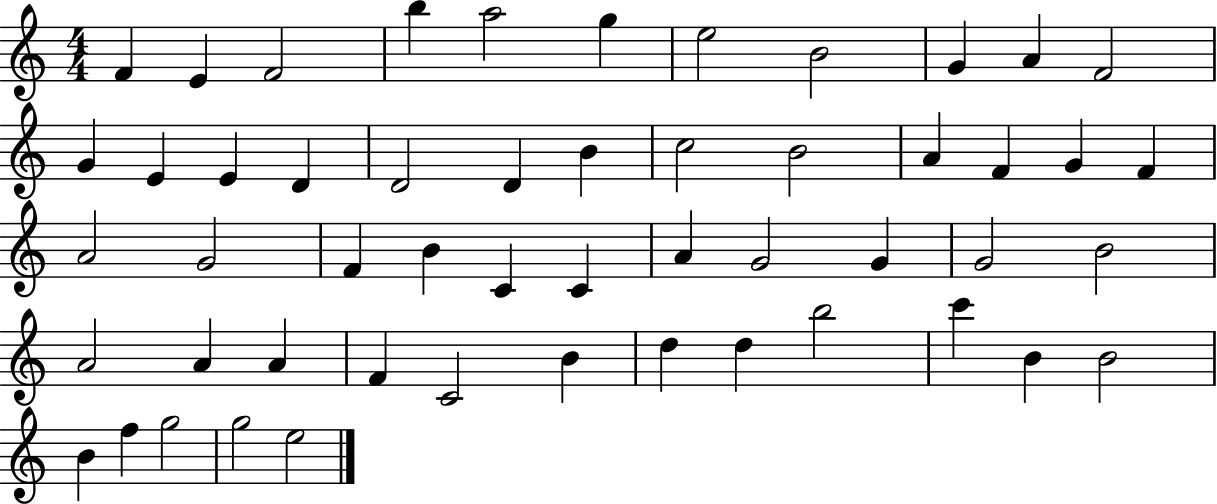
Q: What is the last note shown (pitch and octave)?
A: E5